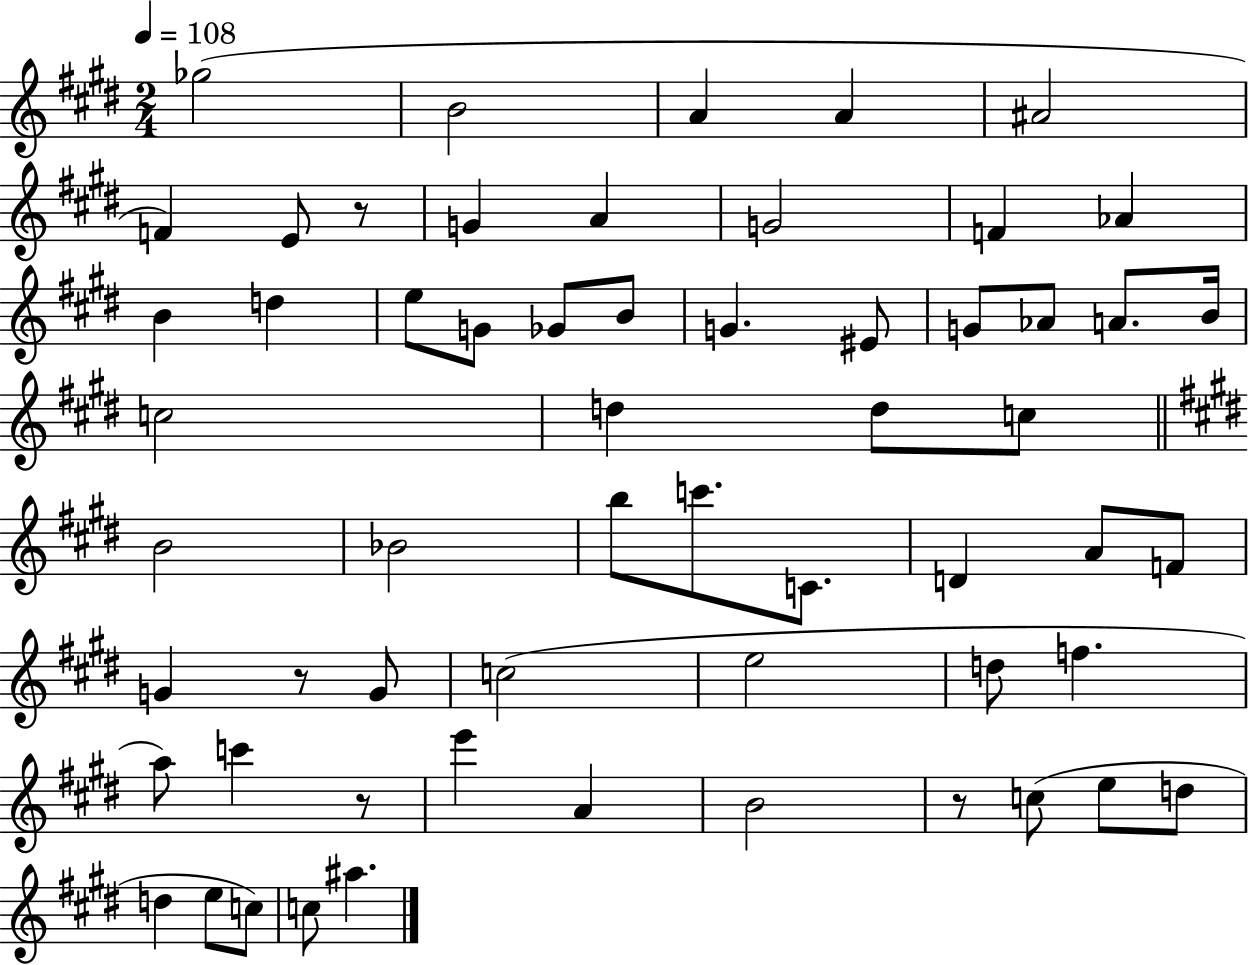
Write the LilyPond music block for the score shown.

{
  \clef treble
  \numericTimeSignature
  \time 2/4
  \key e \major
  \tempo 4 = 108
  ges''2( | b'2 | a'4 a'4 | ais'2 | \break f'4) e'8 r8 | g'4 a'4 | g'2 | f'4 aes'4 | \break b'4 d''4 | e''8 g'8 ges'8 b'8 | g'4. eis'8 | g'8 aes'8 a'8. b'16 | \break c''2 | d''4 d''8 c''8 | \bar "||" \break \key e \major b'2 | bes'2 | b''8 c'''8. c'8. | d'4 a'8 f'8 | \break g'4 r8 g'8 | c''2( | e''2 | d''8 f''4. | \break a''8) c'''4 r8 | e'''4 a'4 | b'2 | r8 c''8( e''8 d''8 | \break d''4 e''8 c''8) | c''8 ais''4. | \bar "|."
}